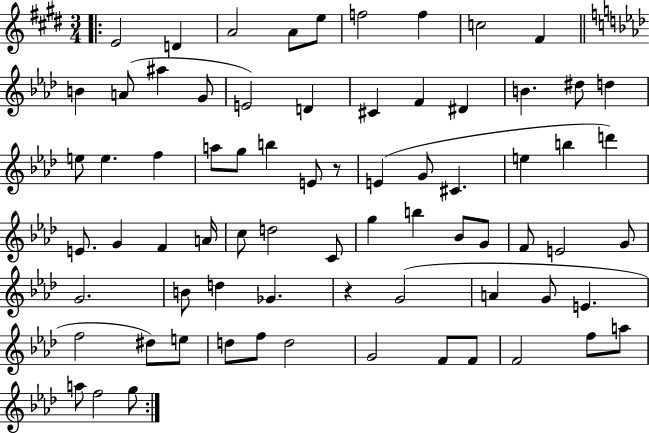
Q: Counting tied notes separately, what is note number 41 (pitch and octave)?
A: C4